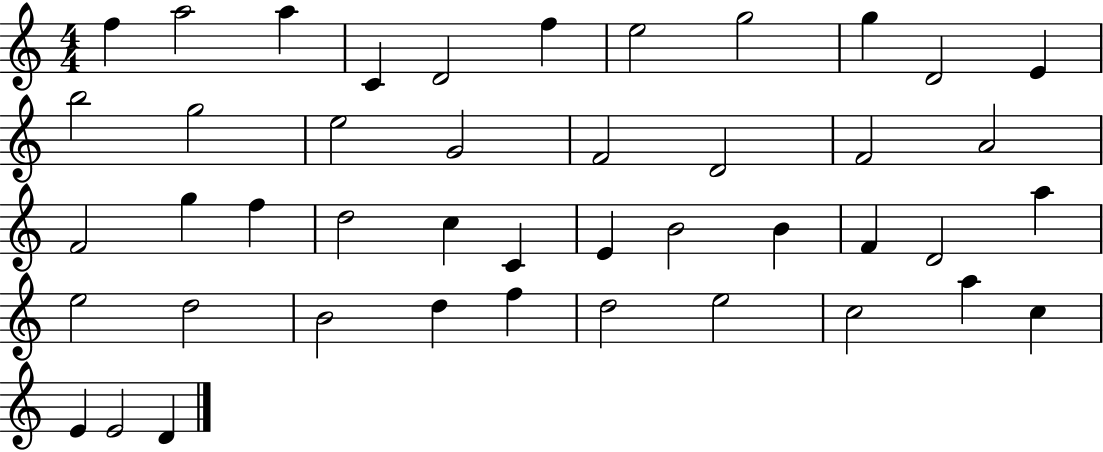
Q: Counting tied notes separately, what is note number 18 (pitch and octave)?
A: F4